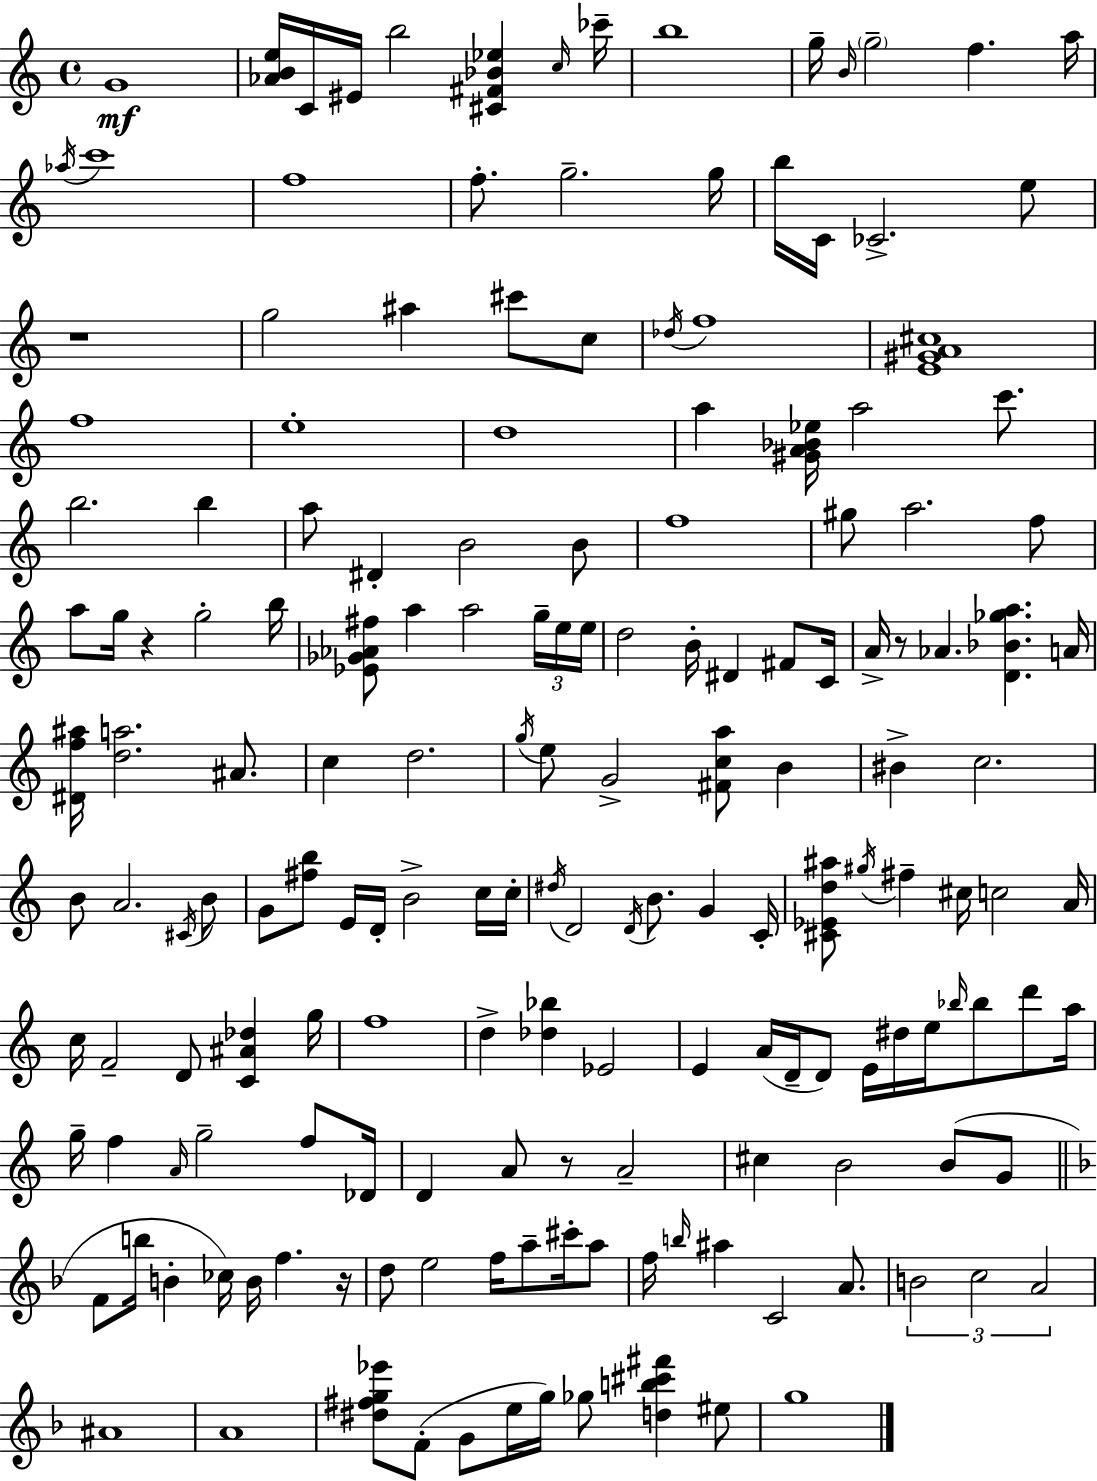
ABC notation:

X:1
T:
M:C
L:1/8
K:Am
!mf!G8 | [_ABe]/2 C/2 ^E/2 b4 [^C^F_B_e]2 {=c/2} !tenuto!_c'/2 | b8 | !tenuto!g/2 {B/2} !tenuto!g4 f3 a/2 |
{/_a/2} c'8 | f8 | .f3/2 !tenuto!g6 g/2 | b/2 C/2 !accent!_C6 e |
z8 | g4 ^a2 ^c' =c | {/_d/2} f8 | [E^GA^c]8 |
f8 | .e8 | d8 | a2 [^GA_B_e]/2 a4 c'3/2 |
b6 b2 | a .^D2 B4 B | f8 | ^g a6 f |
a g/2 z2 .g4 b/2 | [_E_G_A^f] =a2 =a4 (3!tenuto!=g/2 =e/2 =e/2 | d4 .B/2 ^D2 ^F C/2 | !accent!A/2 z _A3 [D_B_g=a]3 =A/2 |
[^Df^a]/2 [=d=a]6 ^A3/2 | c2 d6 | {/g/2} e !accent!G4 [^Fca] B2 | !accent!^B2 c6 |
B A6 {/^C/2} B | G [^fb] E/2 .D/2 !accent!B4 c/2 .c/2 | {/^d/2} =D4 {/=D/2} B3/2 G2 .C/2 | [^C_Ed^a] {/^g/2} !tenuto!^f2 ^c/2 =c4 =A/2 |
c/2 !tenuto!F4 D [C^A_d]2 g/2 | f8 | !accent!d2 [_d_b]2 _E4 | E2 (A/2 !tenuto!D/2 D) E/2 ^d/2 e/2 {_b/2} _b =d' a/2 |
!tenuto!g/2 f2 {A/2} !tenuto!g4 f _D/2 | D2 A z !tenuto!A4 | ^c2 B4 (B G ||
K:F
F =b/2 .=B2 _c/2) =B/2 f3 z/2 | d e4 f/2 !tenuto!a .^c'/2 a | f/2 {=b/2} ^a2 C4 =A3/2 | (3=B4 c4 A4 |
^A8 | A8 | [^d^fg_e'] (.=F G =e/2 g/2) _g [=d=b^c'^f']2 ^e | g8 |]